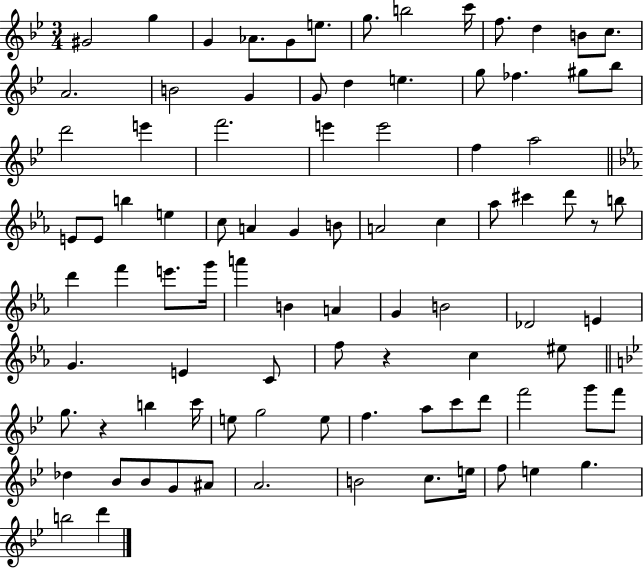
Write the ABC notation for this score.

X:1
T:
M:3/4
L:1/8
K:Bb
^G4 =g2 | G2 _A3/2 G =e3/2 | g3/2 =b4 c'/2 | f3/2 d2 =B c3/2 |
A6 | =B4 G2 | G d2 =e3 | g _f3 ^g b |
d'4 =e'2 | f'6 | =e'2 =e'4 | f2 a4 ||
K:Cm
=E =E =b2 =e2 | c =A2 G2 =B | =A4 c2 | a ^c'2 d' z =b |
d'2 f'2 =e'3/2 g'/2 | =a'2 =B2 =A2 | G2 =B4 | _D4 =E2 |
G3 =E2 C | f z2 c2 ^e ||
K:Bb
g3/2 z2 =b2 c'/2 | =e g4 =e | f3 a c' d' | f'4 g' f' |
_d2 B B G ^A | A6 | =B4 c3/2 =e/2 | f =e2 g3 |
=b4 d'2 |]